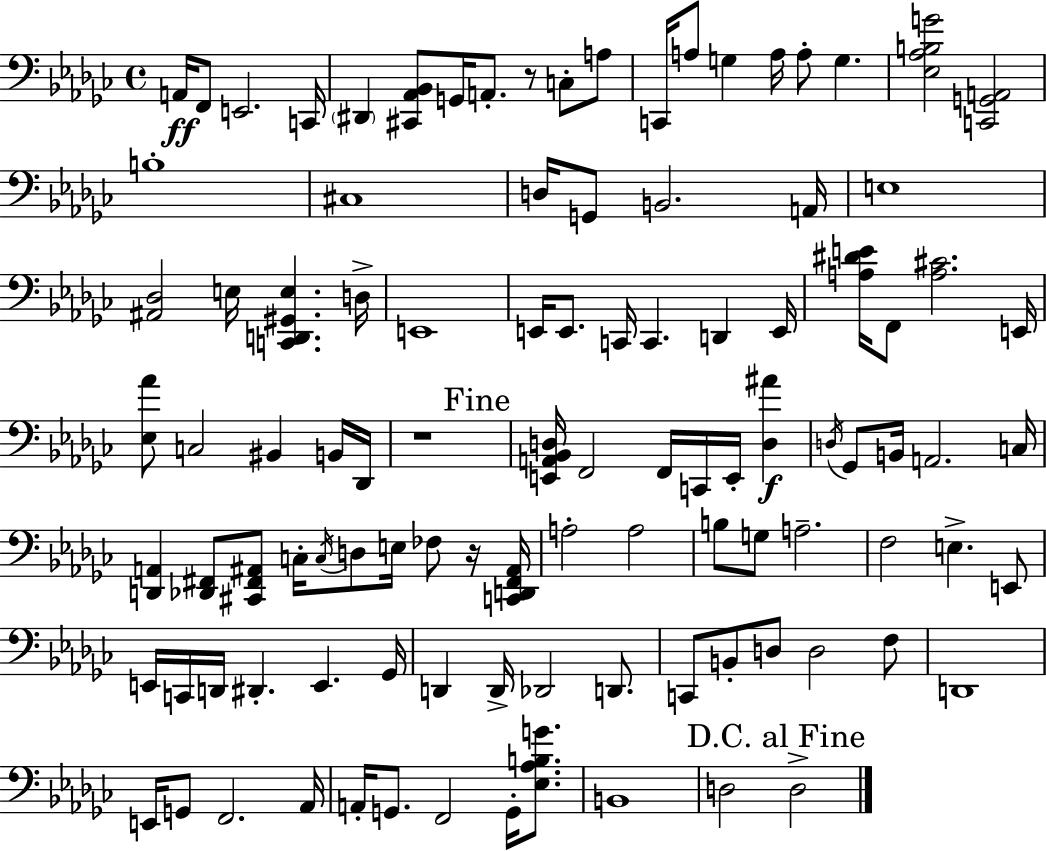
X:1
T:
M:C
L:1/8
K:Ebm clef=bass
!ff!=A,,/2 F,, =E,,6 =C,,/2 | ^D,,2 [^C,,A,,B,,] =G,,/2 .=A,,3/2 z .=C, =A, | =C,,/2 =A, =G,2 =A,/2 .=A, =G,3 | [E,A,=B,=G]4 [=C,,=G,,=A,,]4 |
.=B,8 | ^C,8 | =D,/2 =G,, =B,,6 =A,,/2 | =E,8 |
[^A,,D,]4 =E,/2 [=C,,=D,,^G,,=E,]3 !accent!=D,/2 | =E,,8 | =E,,/2 =E,,3/2 =C,,/2 =C,,3 =D,,2 =E,,/2 | [=A,^D=E]/2 F,, [=A,^C]6 =E,,/2 |
[E,A] =C,4 ^B,,2 =B,,/2 D,,/2 | z8 "^Fine"| [=E,,=A,,B,,=D,]/2 F,,4 F,,/2 =C,,/2 .=E,,/2 !f![=D,^A]2 | {/=D,/2} G,, =B,,/2 =A,,6 =C,/2 |
[=D,,=A,,]2 [_D,,^F,,] [^C,,^F,,^A,,] .=C,/2 {/=C,/2} =D, =E,/2 _F, z/2 [=C,,=D,,^F,,^A,,]/2 | .=A,4 =A,4 | =B, =G, !tenuto!=A,6 | F,4 !accent!=E,3 =E,, |
=E,,/2 =C,,/2 =D,,/2 .^D,,3 =E,,3 G,,/2 | =D,,2 !accent!=D,,/2 _D,,4 =D,,3/2 | =C,, .=B,, =D, =D,4 F, | =D,,8 |
=E,,/2 =G,, F,,6 A,,/2 | .=A,,/2 =G,,3/2 F,,4 .=G,,/2 [E,_A,=B,=G]3/2 | =B,,8 | =D,4 !accent!=D,4 "^D.C. al Fine"|]